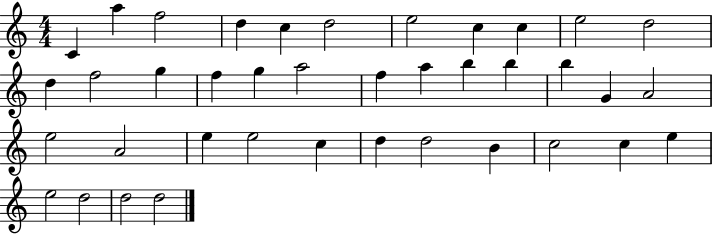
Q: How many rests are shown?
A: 0